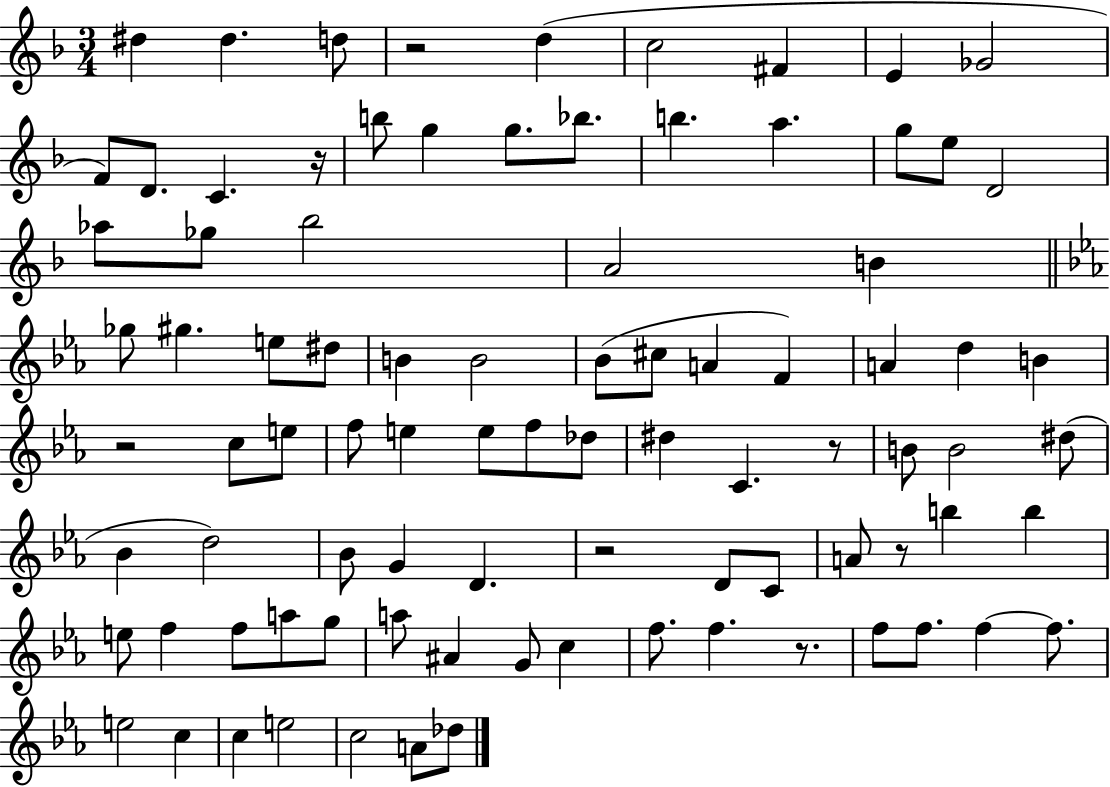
{
  \clef treble
  \numericTimeSignature
  \time 3/4
  \key f \major
  dis''4 dis''4. d''8 | r2 d''4( | c''2 fis'4 | e'4 ges'2 | \break f'8) d'8. c'4. r16 | b''8 g''4 g''8. bes''8. | b''4. a''4. | g''8 e''8 d'2 | \break aes''8 ges''8 bes''2 | a'2 b'4 | \bar "||" \break \key c \minor ges''8 gis''4. e''8 dis''8 | b'4 b'2 | bes'8( cis''8 a'4 f'4) | a'4 d''4 b'4 | \break r2 c''8 e''8 | f''8 e''4 e''8 f''8 des''8 | dis''4 c'4. r8 | b'8 b'2 dis''8( | \break bes'4 d''2) | bes'8 g'4 d'4. | r2 d'8 c'8 | a'8 r8 b''4 b''4 | \break e''8 f''4 f''8 a''8 g''8 | a''8 ais'4 g'8 c''4 | f''8. f''4. r8. | f''8 f''8. f''4~ f''8. | \break e''2 c''4 | c''4 e''2 | c''2 a'8 des''8 | \bar "|."
}